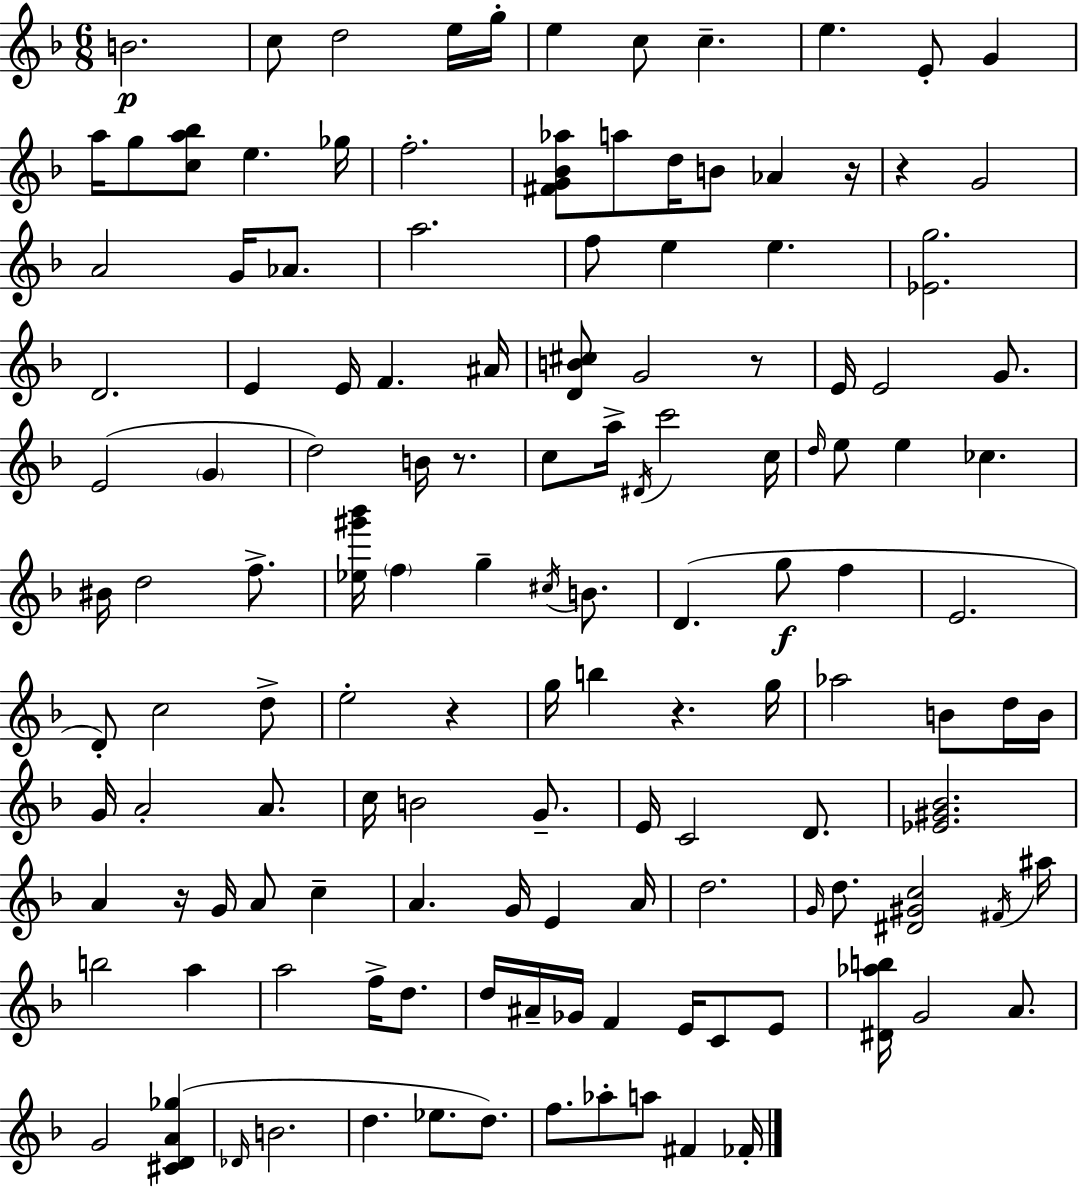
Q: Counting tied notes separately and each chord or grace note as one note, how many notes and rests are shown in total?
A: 135